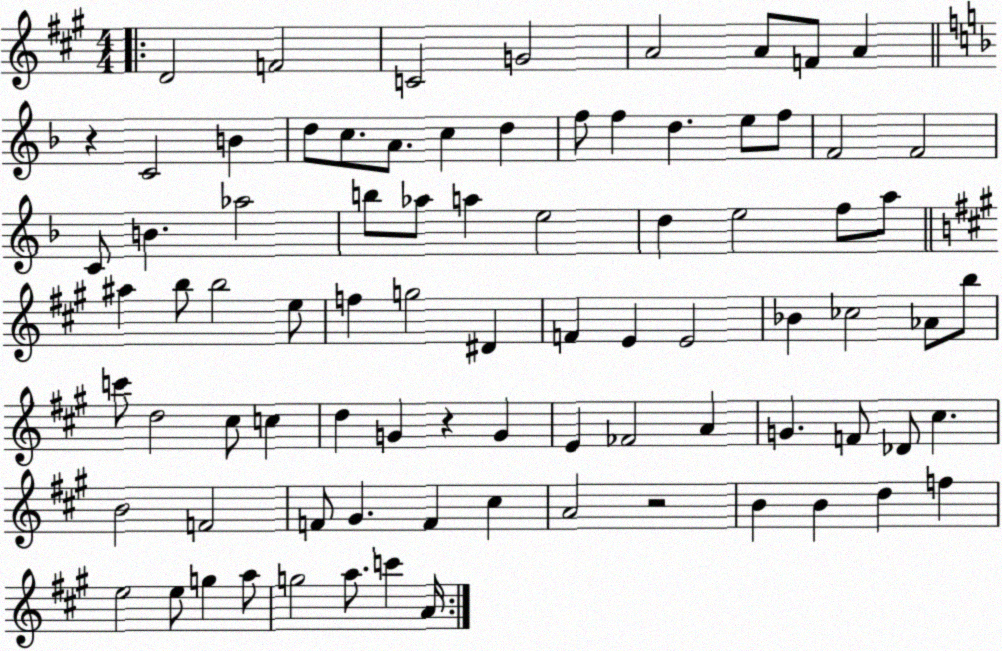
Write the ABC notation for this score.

X:1
T:
M:4/4
L:1/8
K:A
|: D4 =F4 | =C4 =G4 | A4 A =F A2 ||
K:F
z2 C4 =B2 | d c3/2 A3/2 c2 d2 | f f2 d3 e f | F4 F4 |
C =B3 _a4 | =b _a =a2 e4 | d2 e4 f a ||
K:A
^a2 b b4 e | =f2 =g4 ^D2 | =F2 E2 E4 | _B2 _c4 _A =b |
=c' d4 ^c =c2 | d2 =G2 z2 =G2 | E2 _F4 A2 | =G3 =F _D c3 |
B4 =F4 | =F G3 =F2 c2 | A4 z4 | B2 B2 d2 =f2 |
e4 e =g2 a | =g4 a3/2 =c'2 A/2 :|